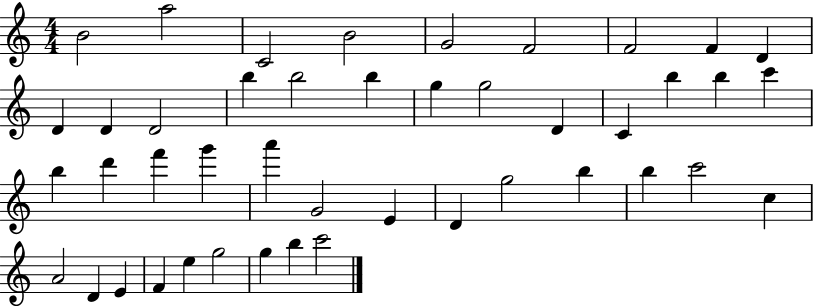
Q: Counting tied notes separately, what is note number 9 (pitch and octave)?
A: D4